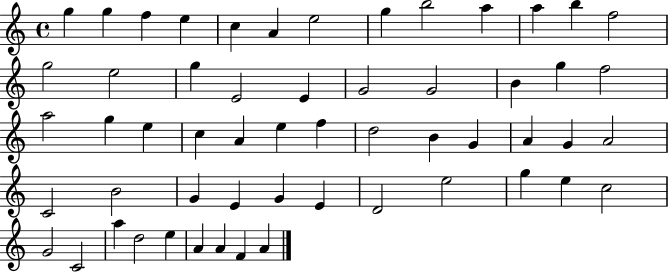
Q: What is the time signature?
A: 4/4